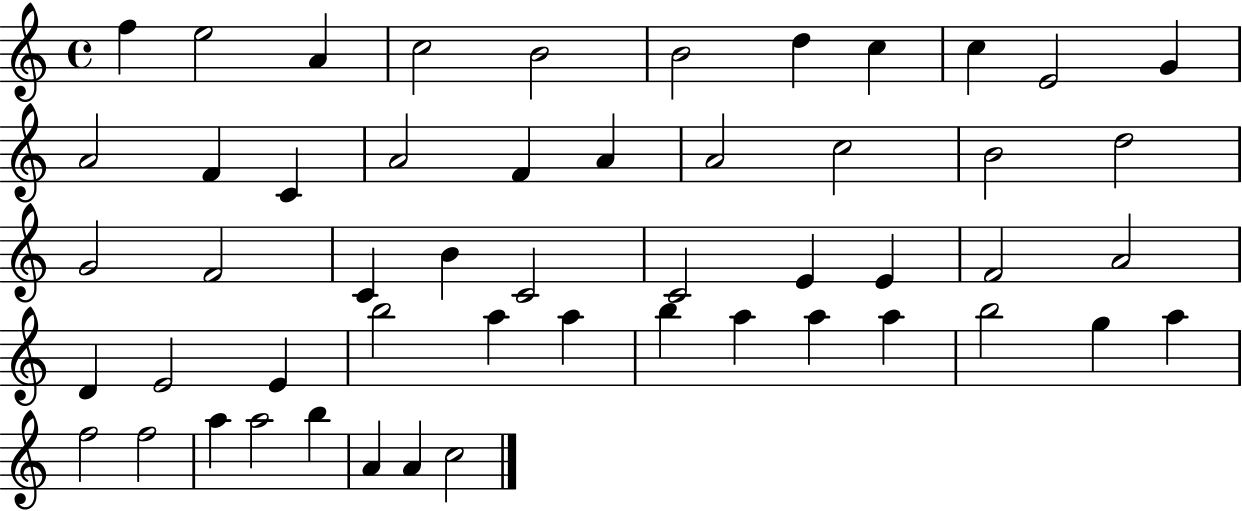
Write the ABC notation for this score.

X:1
T:
M:C
L:1/8
K:C
f2 e4 A2 | c4 B4 | B4 d2 c2 | c2 E4 G2 |
A4 F2 C2 | A4 F2 A2 | A4 c4 | B4 d4 |
G4 F4 | C2 B2 C4 | C4 E2 E2 | F4 A4 |
D2 E4 E2 | b4 a2 a2 | b2 a2 a2 a2 | b4 g2 a2 |
f4 f4 | a2 a4 b2 | A2 A2 c4 |]